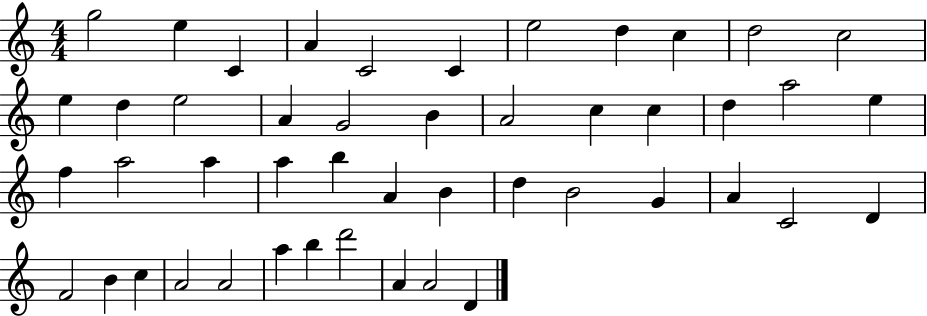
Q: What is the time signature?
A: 4/4